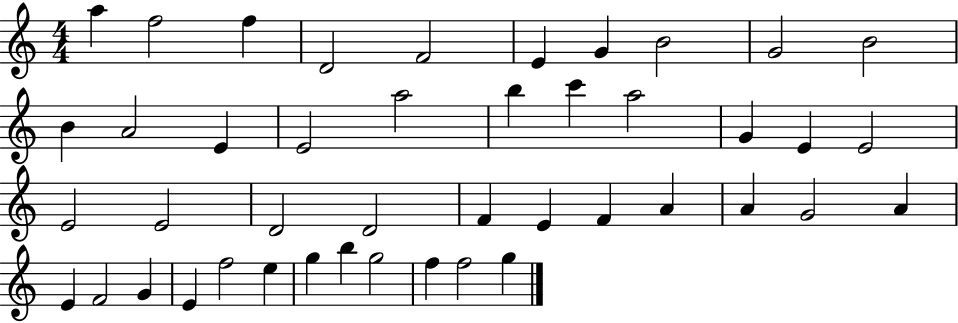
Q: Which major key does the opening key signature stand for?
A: C major